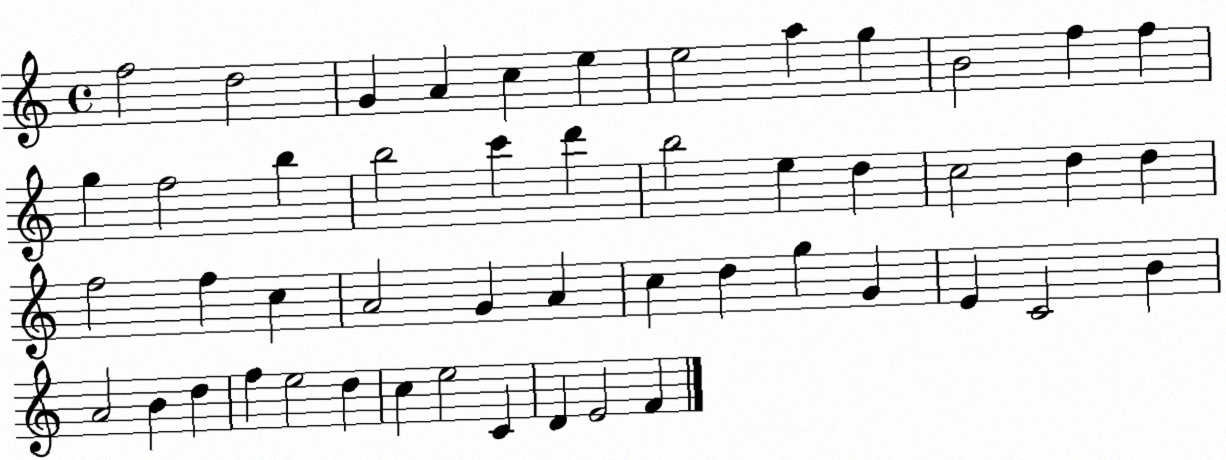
X:1
T:
M:C
L:1/8
K:C
f4 d4 | G2 A2 c2 e2 | e4 a2 g2 | B4 f2 f2 |
g2 f4 b2 | b4 c'2 d'2 | b4 e2 d2 | c4 d2 d2 |
f4 f2 c2 | A4 G2 A2 | c2 d2 g2 G2 | E2 C4 B2 |
A4 B2 d2 | f2 e4 d2 | c2 e4 C2 | D2 E4 F2 |]